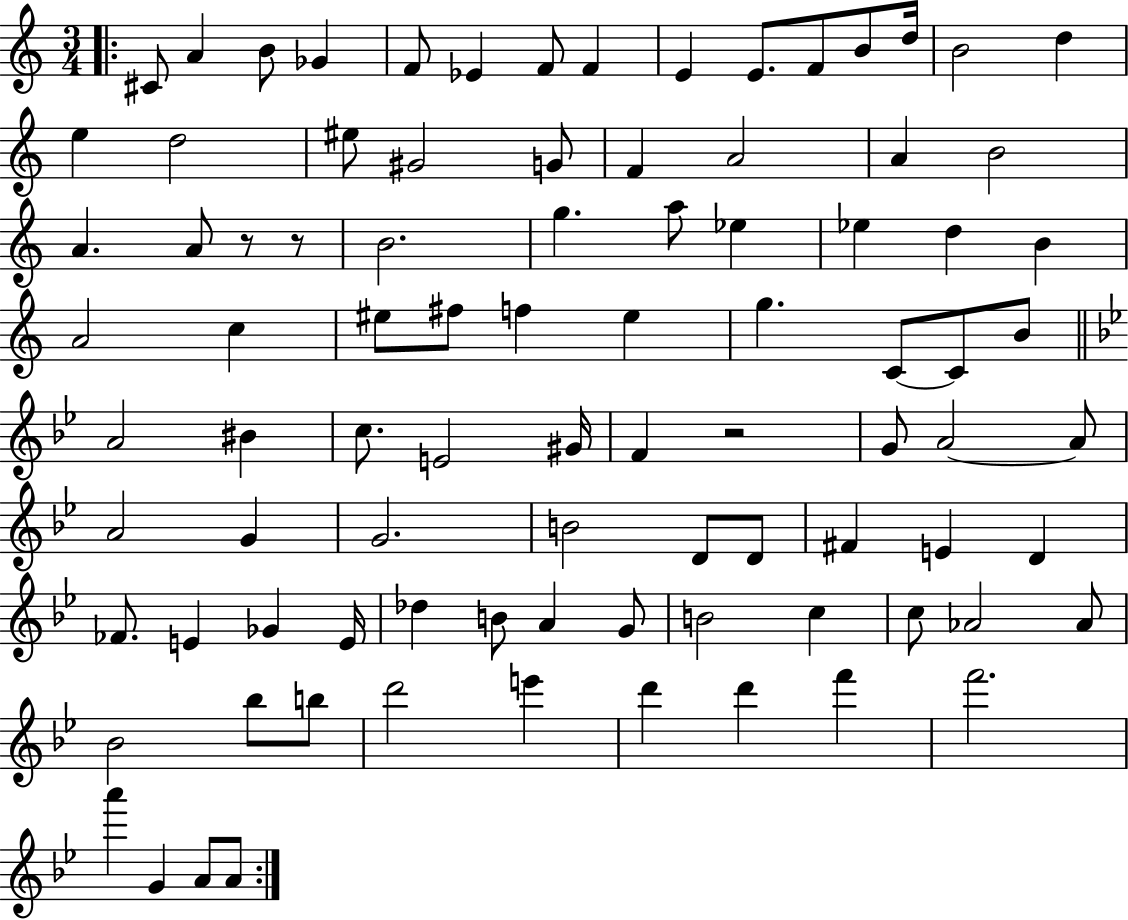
C#4/e A4/q B4/e Gb4/q F4/e Eb4/q F4/e F4/q E4/q E4/e. F4/e B4/e D5/s B4/h D5/q E5/q D5/h E#5/e G#4/h G4/e F4/q A4/h A4/q B4/h A4/q. A4/e R/e R/e B4/h. G5/q. A5/e Eb5/q Eb5/q D5/q B4/q A4/h C5/q E#5/e F#5/e F5/q E#5/q G5/q. C4/e C4/e B4/e A4/h B#4/q C5/e. E4/h G#4/s F4/q R/h G4/e A4/h A4/e A4/h G4/q G4/h. B4/h D4/e D4/e F#4/q E4/q D4/q Fb4/e. E4/q Gb4/q E4/s Db5/q B4/e A4/q G4/e B4/h C5/q C5/e Ab4/h Ab4/e Bb4/h Bb5/e B5/e D6/h E6/q D6/q D6/q F6/q F6/h. A6/q G4/q A4/e A4/e